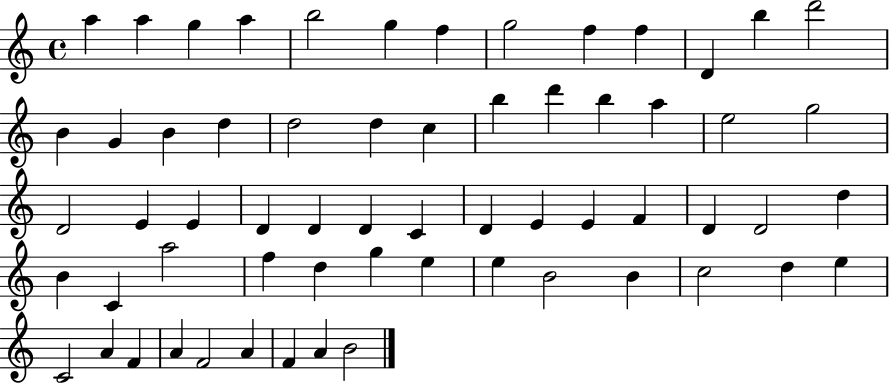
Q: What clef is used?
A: treble